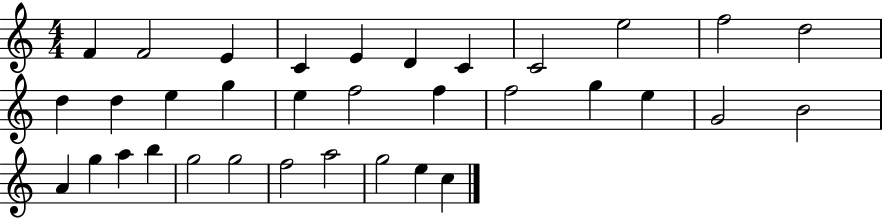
X:1
T:
M:4/4
L:1/8
K:C
F2 F4 E2 | C2 E2 D2 C2 | C4 e4 | f4 d4 |
d2 d2 e2 g2 | e2 f4 f2 | f4 g2 e2 | G4 B4 |
A2 g2 a2 b2 | g4 g4 | f4 a4 | g4 e2 c2 |]